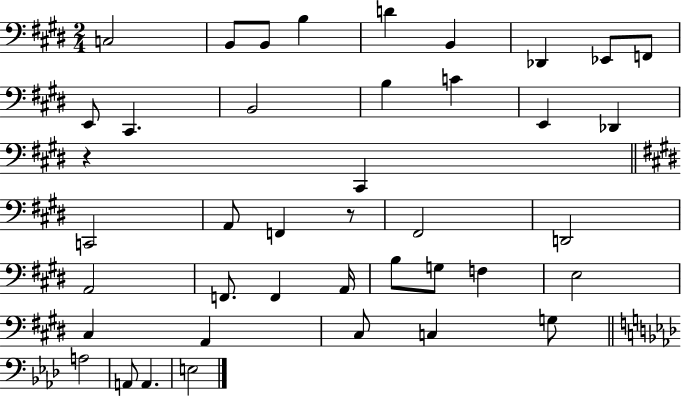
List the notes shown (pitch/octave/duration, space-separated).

C3/h B2/e B2/e B3/q D4/q B2/q Db2/q Eb2/e F2/e E2/e C#2/q. B2/h B3/q C4/q E2/q Db2/q R/q C#2/q C2/h A2/e F2/q R/e F#2/h D2/h A2/h F2/e. F2/q A2/s B3/e G3/e F3/q E3/h C#3/q A2/q C#3/e C3/q G3/e A3/h A2/e A2/q. E3/h